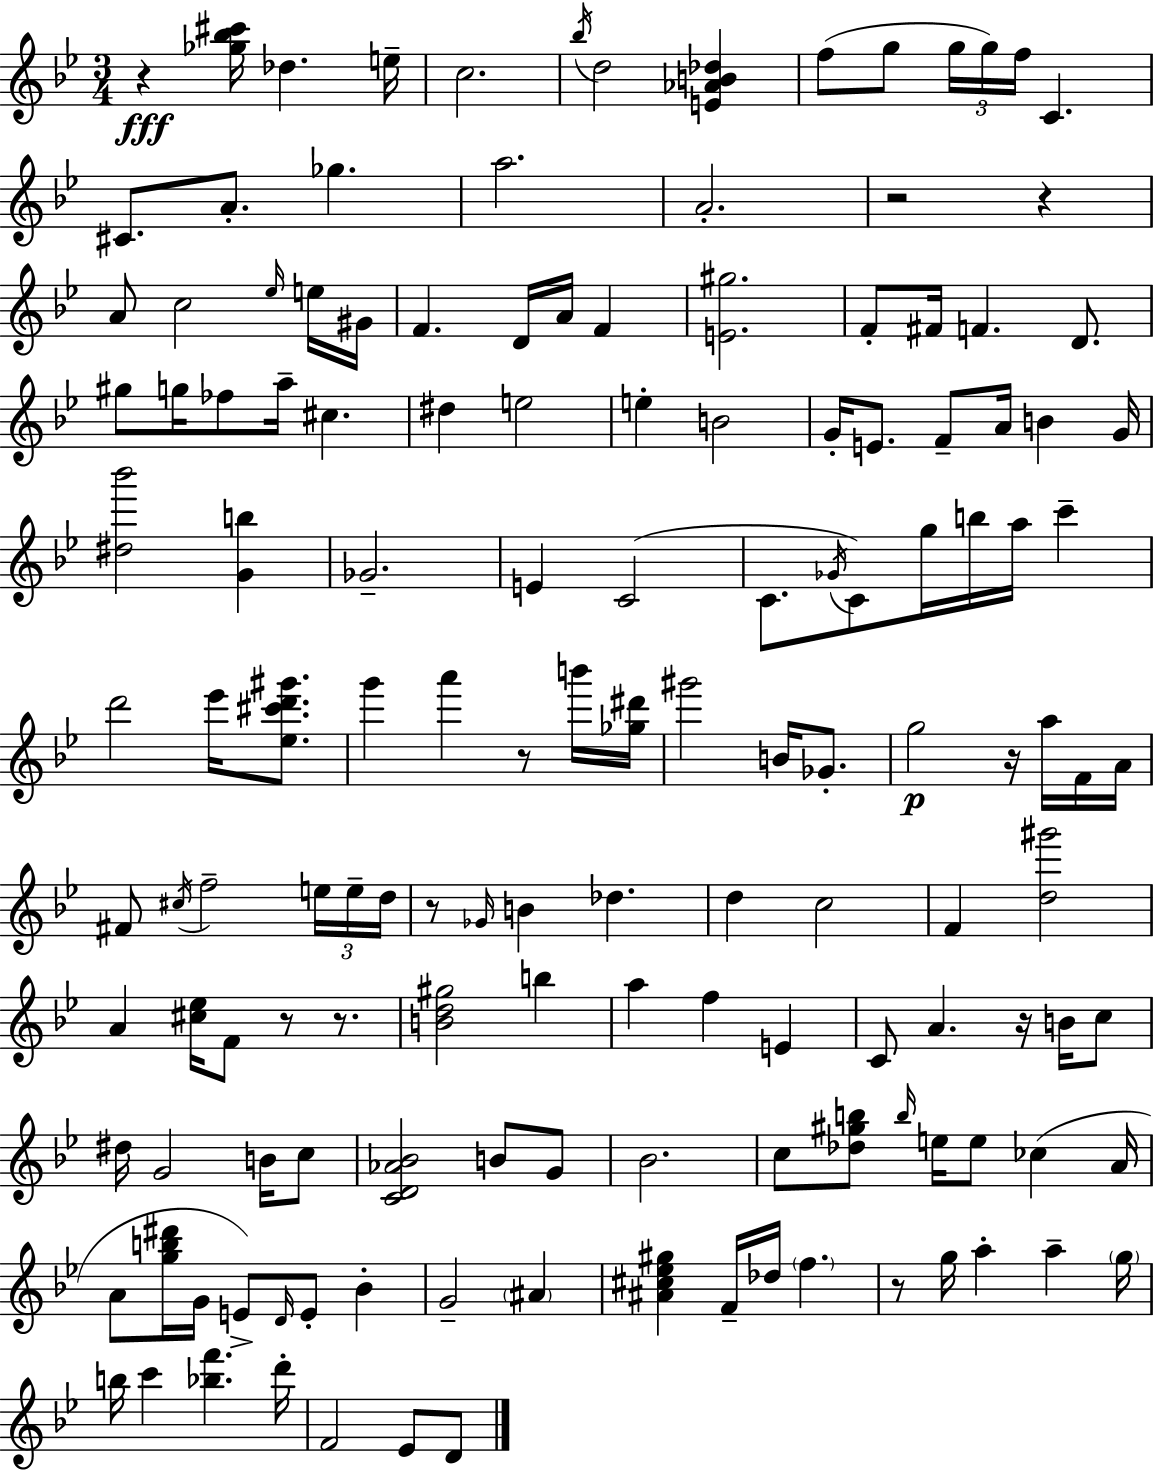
R/q [Gb5,Bb5,C#6]/s Db5/q. E5/s C5/h. {Bb5/s} D5/h [E4,Ab4,B4,Db5]/q F5/e G5/e 3(G5/s G5/s F5/s) C4/q. C#4/e. A4/e. Gb5/q. A5/h. A4/h. R/h R/q A4/e C5/h {Eb5/s} E5/s G#4/s F4/q. D4/s A4/s F4/q [E4,G#5]/h. F4/e F#4/s F4/q. D4/e. G#5/e G5/s Fb5/e A5/s C#5/q. D#5/q E5/h E5/q B4/h G4/s E4/e. F4/e A4/s B4/q G4/s [D#5,Bb6]/h [G4,B5]/q Gb4/h. E4/q C4/h C4/e. {Gb4/s} C4/e G5/s B5/s A5/s C6/q D6/h Eb6/s [Eb5,C#6,D6,G#6]/e. G6/q A6/q R/e B6/s [Gb5,D#6]/s G#6/h B4/s Gb4/e. G5/h R/s A5/s F4/s A4/s F#4/e {C#5/s} F5/h 3(E5/s E5/s D5/s) R/e {Gb4/s} B4/q Db5/q. D5/q C5/h F4/q [D5,G#6]/h A4/q [C#5,Eb5]/s F4/e R/e R/e. [B4,D5,G#5]/h B5/q A5/q F5/q E4/q C4/e A4/q. R/s B4/s C5/e D#5/s G4/h B4/s C5/e [C4,D4,Ab4,Bb4]/h B4/e G4/e Bb4/h. C5/e [Db5,G#5,B5]/e {B5/s} E5/s E5/e Cb5/q A4/s A4/e [G5,B5,D#6]/s G4/s E4/e {D4/s} E4/e Bb4/q G4/h A#4/q [A#4,C#5,Eb5,G#5]/q F4/s Db5/s F5/q. R/e G5/s A5/q A5/q G5/s B5/s C6/q [Bb5,F6]/q. D6/s F4/h Eb4/e D4/e